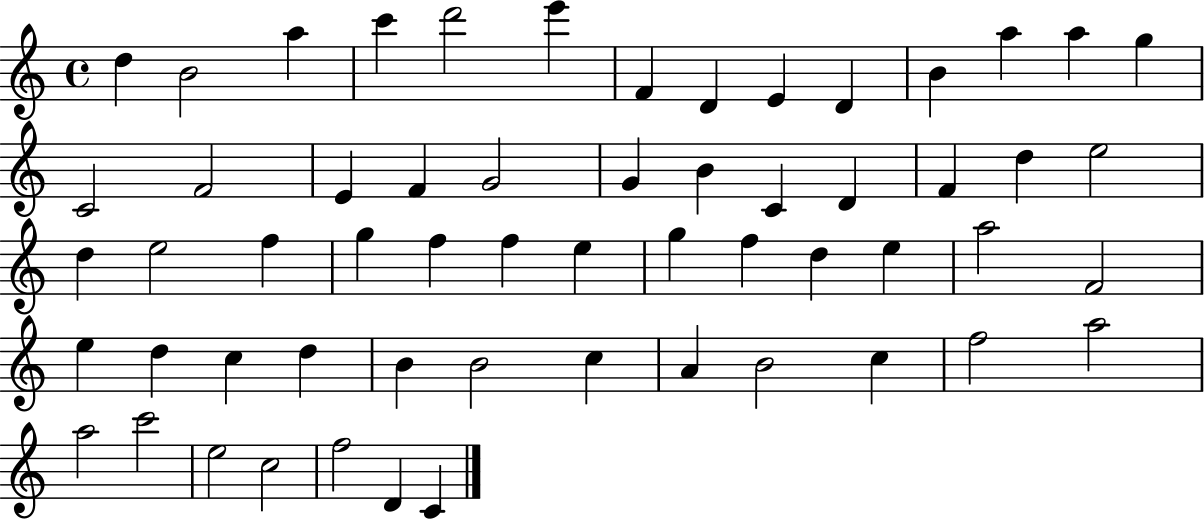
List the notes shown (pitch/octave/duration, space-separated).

D5/q B4/h A5/q C6/q D6/h E6/q F4/q D4/q E4/q D4/q B4/q A5/q A5/q G5/q C4/h F4/h E4/q F4/q G4/h G4/q B4/q C4/q D4/q F4/q D5/q E5/h D5/q E5/h F5/q G5/q F5/q F5/q E5/q G5/q F5/q D5/q E5/q A5/h F4/h E5/q D5/q C5/q D5/q B4/q B4/h C5/q A4/q B4/h C5/q F5/h A5/h A5/h C6/h E5/h C5/h F5/h D4/q C4/q